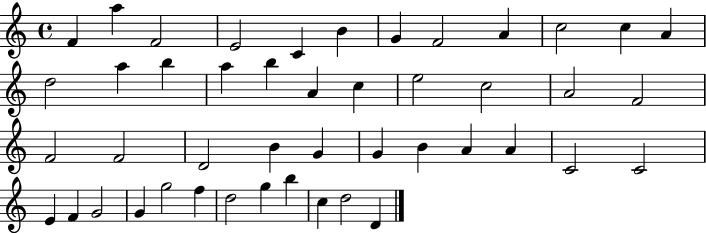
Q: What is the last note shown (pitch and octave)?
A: D4